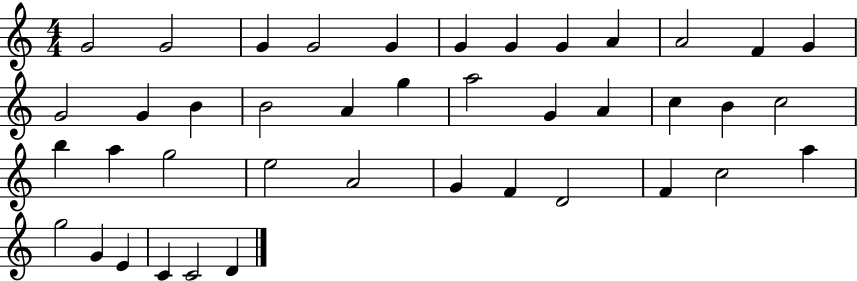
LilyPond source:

{
  \clef treble
  \numericTimeSignature
  \time 4/4
  \key c \major
  g'2 g'2 | g'4 g'2 g'4 | g'4 g'4 g'4 a'4 | a'2 f'4 g'4 | \break g'2 g'4 b'4 | b'2 a'4 g''4 | a''2 g'4 a'4 | c''4 b'4 c''2 | \break b''4 a''4 g''2 | e''2 a'2 | g'4 f'4 d'2 | f'4 c''2 a''4 | \break g''2 g'4 e'4 | c'4 c'2 d'4 | \bar "|."
}